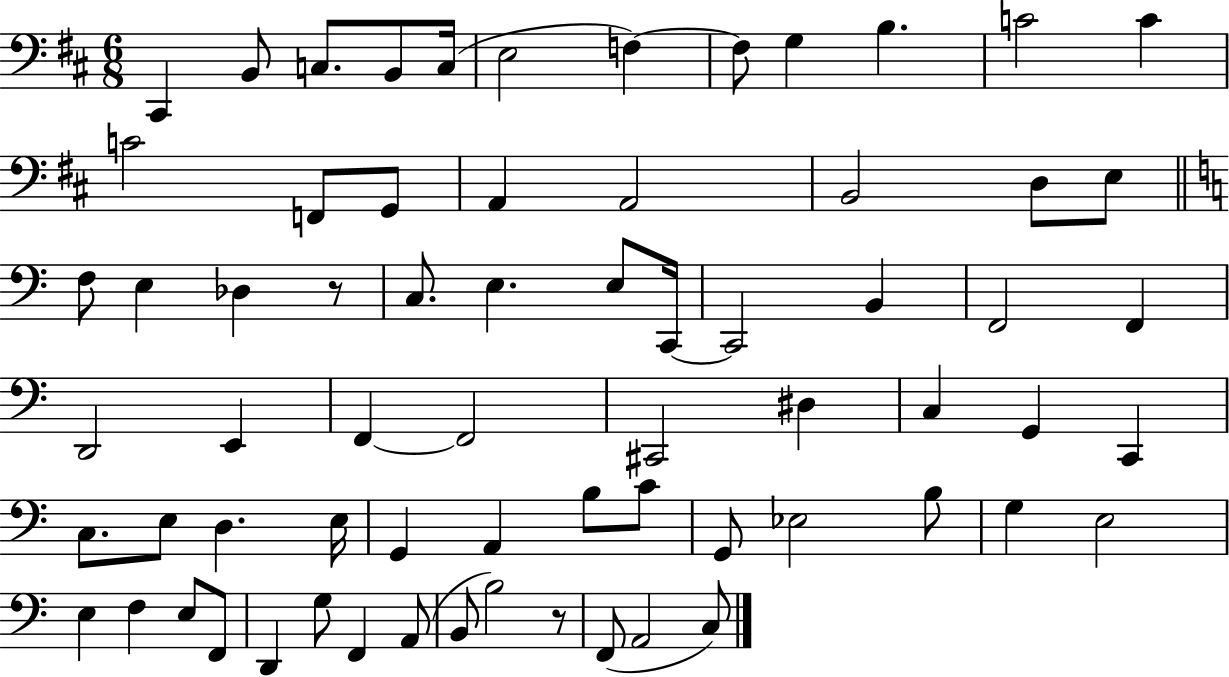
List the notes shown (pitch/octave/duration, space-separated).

C#2/q B2/e C3/e. B2/e C3/s E3/h F3/q F3/e G3/q B3/q. C4/h C4/q C4/h F2/e G2/e A2/q A2/h B2/h D3/e E3/e F3/e E3/q Db3/q R/e C3/e. E3/q. E3/e C2/s C2/h B2/q F2/h F2/q D2/h E2/q F2/q F2/h C#2/h D#3/q C3/q G2/q C2/q C3/e. E3/e D3/q. E3/s G2/q A2/q B3/e C4/e G2/e Eb3/h B3/e G3/q E3/h E3/q F3/q E3/e F2/e D2/q G3/e F2/q A2/e B2/e B3/h R/e F2/e A2/h C3/e